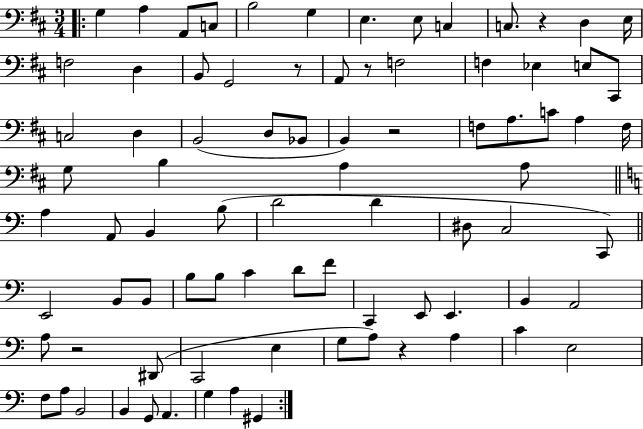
X:1
T:
M:3/4
L:1/8
K:D clef=bass
|: G,2 A,2 A,, =C, | B,4 G,2 | E,3 E, =C,2 | =C,3/2 z2 D,2 E,/2 |
=F,4 D,2 | B,, G,,4 z | A,, z =F,4 | =F,2 _E,2 =E, C,, |
=C,4 D,2 | (B,,4 D, _B,, | B,,2) z4 | =F, A,3/2 =C A,2 =F,/2 |
G, B,2 A,2 A, ||
K:C clef=bass
A,2 A,, B,,2 (B, | D4 D2 | ^D, C,4 C,,) ||
K:Am clef=bass
E,,4 B,, B,, | B, B, C2 D F | C,,2 E,, E,,3 | B,,2 A,,4 |
A, z4 (^D,, | C,,4 E,2 | G, A,) z2 A,2 | C2 E,4 |
F, A, B,,4 | B,,2 G,, A,,3 | G,2 A,2 ^G,,2 :|